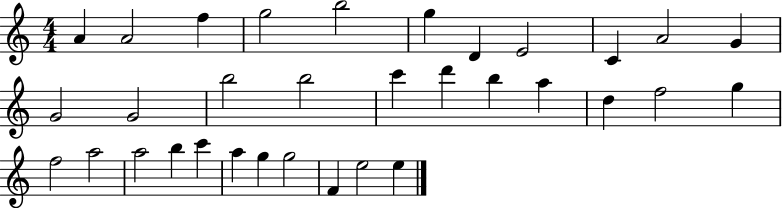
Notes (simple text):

A4/q A4/h F5/q G5/h B5/h G5/q D4/q E4/h C4/q A4/h G4/q G4/h G4/h B5/h B5/h C6/q D6/q B5/q A5/q D5/q F5/h G5/q F5/h A5/h A5/h B5/q C6/q A5/q G5/q G5/h F4/q E5/h E5/q